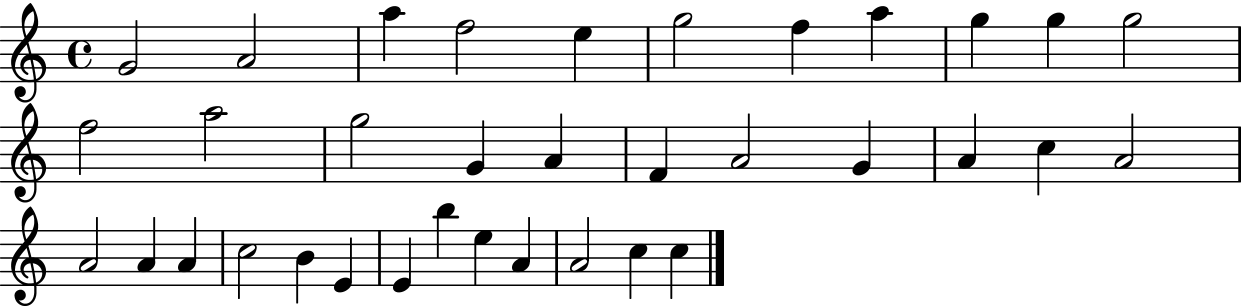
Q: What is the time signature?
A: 4/4